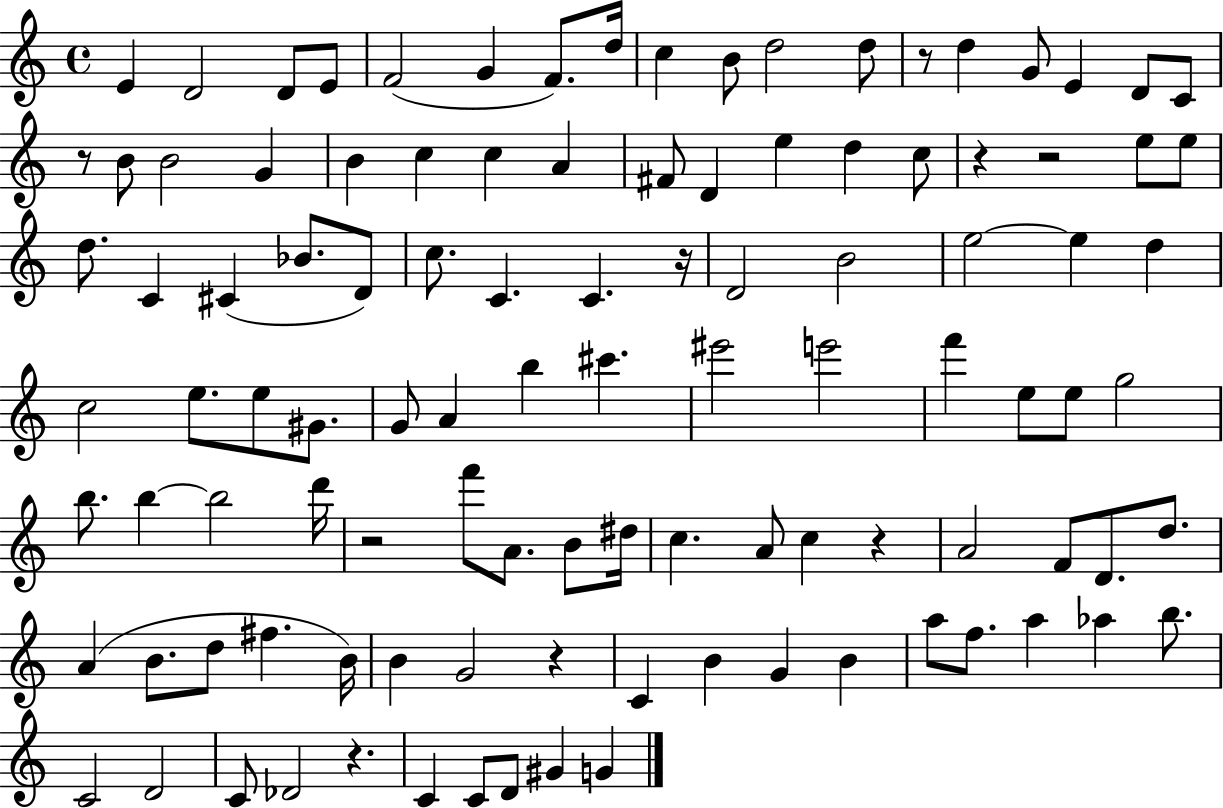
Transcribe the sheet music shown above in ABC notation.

X:1
T:
M:C
L:1/8
K:C
E2 D4 D E | (F4 G2 F3/2) d/2 | c2 B d4 d | z d2 G E2 D C |
z B B4 G2 | B2 c2 c2 A2 | ^F D2 e2 d2 c | z2 z4 e e |
d3/2 C2 (^C2 _B3/2 D) | c3/2 C3 C3 z/2 | D4 B4 | e4- e2 d2 |
c4 e3/2 e ^G3/2 | G A2 b2 ^c'3 | ^e'4 =e'4 | f'2 e e g4 |
b3/2 b2- b4 d'/2 | z4 f' A3/2 B ^d/2 | c3 A c2 z2 | A4 F D3/2 d3/2 |
(A2 B3/2 d ^f3 B/2) | B2 G4 z2 | C2 B2 G2 B2 | a f3/2 a2 _a2 b3/2 |
C4 D4 | C _D4 z3 | C2 C D ^G2 =G2 |]